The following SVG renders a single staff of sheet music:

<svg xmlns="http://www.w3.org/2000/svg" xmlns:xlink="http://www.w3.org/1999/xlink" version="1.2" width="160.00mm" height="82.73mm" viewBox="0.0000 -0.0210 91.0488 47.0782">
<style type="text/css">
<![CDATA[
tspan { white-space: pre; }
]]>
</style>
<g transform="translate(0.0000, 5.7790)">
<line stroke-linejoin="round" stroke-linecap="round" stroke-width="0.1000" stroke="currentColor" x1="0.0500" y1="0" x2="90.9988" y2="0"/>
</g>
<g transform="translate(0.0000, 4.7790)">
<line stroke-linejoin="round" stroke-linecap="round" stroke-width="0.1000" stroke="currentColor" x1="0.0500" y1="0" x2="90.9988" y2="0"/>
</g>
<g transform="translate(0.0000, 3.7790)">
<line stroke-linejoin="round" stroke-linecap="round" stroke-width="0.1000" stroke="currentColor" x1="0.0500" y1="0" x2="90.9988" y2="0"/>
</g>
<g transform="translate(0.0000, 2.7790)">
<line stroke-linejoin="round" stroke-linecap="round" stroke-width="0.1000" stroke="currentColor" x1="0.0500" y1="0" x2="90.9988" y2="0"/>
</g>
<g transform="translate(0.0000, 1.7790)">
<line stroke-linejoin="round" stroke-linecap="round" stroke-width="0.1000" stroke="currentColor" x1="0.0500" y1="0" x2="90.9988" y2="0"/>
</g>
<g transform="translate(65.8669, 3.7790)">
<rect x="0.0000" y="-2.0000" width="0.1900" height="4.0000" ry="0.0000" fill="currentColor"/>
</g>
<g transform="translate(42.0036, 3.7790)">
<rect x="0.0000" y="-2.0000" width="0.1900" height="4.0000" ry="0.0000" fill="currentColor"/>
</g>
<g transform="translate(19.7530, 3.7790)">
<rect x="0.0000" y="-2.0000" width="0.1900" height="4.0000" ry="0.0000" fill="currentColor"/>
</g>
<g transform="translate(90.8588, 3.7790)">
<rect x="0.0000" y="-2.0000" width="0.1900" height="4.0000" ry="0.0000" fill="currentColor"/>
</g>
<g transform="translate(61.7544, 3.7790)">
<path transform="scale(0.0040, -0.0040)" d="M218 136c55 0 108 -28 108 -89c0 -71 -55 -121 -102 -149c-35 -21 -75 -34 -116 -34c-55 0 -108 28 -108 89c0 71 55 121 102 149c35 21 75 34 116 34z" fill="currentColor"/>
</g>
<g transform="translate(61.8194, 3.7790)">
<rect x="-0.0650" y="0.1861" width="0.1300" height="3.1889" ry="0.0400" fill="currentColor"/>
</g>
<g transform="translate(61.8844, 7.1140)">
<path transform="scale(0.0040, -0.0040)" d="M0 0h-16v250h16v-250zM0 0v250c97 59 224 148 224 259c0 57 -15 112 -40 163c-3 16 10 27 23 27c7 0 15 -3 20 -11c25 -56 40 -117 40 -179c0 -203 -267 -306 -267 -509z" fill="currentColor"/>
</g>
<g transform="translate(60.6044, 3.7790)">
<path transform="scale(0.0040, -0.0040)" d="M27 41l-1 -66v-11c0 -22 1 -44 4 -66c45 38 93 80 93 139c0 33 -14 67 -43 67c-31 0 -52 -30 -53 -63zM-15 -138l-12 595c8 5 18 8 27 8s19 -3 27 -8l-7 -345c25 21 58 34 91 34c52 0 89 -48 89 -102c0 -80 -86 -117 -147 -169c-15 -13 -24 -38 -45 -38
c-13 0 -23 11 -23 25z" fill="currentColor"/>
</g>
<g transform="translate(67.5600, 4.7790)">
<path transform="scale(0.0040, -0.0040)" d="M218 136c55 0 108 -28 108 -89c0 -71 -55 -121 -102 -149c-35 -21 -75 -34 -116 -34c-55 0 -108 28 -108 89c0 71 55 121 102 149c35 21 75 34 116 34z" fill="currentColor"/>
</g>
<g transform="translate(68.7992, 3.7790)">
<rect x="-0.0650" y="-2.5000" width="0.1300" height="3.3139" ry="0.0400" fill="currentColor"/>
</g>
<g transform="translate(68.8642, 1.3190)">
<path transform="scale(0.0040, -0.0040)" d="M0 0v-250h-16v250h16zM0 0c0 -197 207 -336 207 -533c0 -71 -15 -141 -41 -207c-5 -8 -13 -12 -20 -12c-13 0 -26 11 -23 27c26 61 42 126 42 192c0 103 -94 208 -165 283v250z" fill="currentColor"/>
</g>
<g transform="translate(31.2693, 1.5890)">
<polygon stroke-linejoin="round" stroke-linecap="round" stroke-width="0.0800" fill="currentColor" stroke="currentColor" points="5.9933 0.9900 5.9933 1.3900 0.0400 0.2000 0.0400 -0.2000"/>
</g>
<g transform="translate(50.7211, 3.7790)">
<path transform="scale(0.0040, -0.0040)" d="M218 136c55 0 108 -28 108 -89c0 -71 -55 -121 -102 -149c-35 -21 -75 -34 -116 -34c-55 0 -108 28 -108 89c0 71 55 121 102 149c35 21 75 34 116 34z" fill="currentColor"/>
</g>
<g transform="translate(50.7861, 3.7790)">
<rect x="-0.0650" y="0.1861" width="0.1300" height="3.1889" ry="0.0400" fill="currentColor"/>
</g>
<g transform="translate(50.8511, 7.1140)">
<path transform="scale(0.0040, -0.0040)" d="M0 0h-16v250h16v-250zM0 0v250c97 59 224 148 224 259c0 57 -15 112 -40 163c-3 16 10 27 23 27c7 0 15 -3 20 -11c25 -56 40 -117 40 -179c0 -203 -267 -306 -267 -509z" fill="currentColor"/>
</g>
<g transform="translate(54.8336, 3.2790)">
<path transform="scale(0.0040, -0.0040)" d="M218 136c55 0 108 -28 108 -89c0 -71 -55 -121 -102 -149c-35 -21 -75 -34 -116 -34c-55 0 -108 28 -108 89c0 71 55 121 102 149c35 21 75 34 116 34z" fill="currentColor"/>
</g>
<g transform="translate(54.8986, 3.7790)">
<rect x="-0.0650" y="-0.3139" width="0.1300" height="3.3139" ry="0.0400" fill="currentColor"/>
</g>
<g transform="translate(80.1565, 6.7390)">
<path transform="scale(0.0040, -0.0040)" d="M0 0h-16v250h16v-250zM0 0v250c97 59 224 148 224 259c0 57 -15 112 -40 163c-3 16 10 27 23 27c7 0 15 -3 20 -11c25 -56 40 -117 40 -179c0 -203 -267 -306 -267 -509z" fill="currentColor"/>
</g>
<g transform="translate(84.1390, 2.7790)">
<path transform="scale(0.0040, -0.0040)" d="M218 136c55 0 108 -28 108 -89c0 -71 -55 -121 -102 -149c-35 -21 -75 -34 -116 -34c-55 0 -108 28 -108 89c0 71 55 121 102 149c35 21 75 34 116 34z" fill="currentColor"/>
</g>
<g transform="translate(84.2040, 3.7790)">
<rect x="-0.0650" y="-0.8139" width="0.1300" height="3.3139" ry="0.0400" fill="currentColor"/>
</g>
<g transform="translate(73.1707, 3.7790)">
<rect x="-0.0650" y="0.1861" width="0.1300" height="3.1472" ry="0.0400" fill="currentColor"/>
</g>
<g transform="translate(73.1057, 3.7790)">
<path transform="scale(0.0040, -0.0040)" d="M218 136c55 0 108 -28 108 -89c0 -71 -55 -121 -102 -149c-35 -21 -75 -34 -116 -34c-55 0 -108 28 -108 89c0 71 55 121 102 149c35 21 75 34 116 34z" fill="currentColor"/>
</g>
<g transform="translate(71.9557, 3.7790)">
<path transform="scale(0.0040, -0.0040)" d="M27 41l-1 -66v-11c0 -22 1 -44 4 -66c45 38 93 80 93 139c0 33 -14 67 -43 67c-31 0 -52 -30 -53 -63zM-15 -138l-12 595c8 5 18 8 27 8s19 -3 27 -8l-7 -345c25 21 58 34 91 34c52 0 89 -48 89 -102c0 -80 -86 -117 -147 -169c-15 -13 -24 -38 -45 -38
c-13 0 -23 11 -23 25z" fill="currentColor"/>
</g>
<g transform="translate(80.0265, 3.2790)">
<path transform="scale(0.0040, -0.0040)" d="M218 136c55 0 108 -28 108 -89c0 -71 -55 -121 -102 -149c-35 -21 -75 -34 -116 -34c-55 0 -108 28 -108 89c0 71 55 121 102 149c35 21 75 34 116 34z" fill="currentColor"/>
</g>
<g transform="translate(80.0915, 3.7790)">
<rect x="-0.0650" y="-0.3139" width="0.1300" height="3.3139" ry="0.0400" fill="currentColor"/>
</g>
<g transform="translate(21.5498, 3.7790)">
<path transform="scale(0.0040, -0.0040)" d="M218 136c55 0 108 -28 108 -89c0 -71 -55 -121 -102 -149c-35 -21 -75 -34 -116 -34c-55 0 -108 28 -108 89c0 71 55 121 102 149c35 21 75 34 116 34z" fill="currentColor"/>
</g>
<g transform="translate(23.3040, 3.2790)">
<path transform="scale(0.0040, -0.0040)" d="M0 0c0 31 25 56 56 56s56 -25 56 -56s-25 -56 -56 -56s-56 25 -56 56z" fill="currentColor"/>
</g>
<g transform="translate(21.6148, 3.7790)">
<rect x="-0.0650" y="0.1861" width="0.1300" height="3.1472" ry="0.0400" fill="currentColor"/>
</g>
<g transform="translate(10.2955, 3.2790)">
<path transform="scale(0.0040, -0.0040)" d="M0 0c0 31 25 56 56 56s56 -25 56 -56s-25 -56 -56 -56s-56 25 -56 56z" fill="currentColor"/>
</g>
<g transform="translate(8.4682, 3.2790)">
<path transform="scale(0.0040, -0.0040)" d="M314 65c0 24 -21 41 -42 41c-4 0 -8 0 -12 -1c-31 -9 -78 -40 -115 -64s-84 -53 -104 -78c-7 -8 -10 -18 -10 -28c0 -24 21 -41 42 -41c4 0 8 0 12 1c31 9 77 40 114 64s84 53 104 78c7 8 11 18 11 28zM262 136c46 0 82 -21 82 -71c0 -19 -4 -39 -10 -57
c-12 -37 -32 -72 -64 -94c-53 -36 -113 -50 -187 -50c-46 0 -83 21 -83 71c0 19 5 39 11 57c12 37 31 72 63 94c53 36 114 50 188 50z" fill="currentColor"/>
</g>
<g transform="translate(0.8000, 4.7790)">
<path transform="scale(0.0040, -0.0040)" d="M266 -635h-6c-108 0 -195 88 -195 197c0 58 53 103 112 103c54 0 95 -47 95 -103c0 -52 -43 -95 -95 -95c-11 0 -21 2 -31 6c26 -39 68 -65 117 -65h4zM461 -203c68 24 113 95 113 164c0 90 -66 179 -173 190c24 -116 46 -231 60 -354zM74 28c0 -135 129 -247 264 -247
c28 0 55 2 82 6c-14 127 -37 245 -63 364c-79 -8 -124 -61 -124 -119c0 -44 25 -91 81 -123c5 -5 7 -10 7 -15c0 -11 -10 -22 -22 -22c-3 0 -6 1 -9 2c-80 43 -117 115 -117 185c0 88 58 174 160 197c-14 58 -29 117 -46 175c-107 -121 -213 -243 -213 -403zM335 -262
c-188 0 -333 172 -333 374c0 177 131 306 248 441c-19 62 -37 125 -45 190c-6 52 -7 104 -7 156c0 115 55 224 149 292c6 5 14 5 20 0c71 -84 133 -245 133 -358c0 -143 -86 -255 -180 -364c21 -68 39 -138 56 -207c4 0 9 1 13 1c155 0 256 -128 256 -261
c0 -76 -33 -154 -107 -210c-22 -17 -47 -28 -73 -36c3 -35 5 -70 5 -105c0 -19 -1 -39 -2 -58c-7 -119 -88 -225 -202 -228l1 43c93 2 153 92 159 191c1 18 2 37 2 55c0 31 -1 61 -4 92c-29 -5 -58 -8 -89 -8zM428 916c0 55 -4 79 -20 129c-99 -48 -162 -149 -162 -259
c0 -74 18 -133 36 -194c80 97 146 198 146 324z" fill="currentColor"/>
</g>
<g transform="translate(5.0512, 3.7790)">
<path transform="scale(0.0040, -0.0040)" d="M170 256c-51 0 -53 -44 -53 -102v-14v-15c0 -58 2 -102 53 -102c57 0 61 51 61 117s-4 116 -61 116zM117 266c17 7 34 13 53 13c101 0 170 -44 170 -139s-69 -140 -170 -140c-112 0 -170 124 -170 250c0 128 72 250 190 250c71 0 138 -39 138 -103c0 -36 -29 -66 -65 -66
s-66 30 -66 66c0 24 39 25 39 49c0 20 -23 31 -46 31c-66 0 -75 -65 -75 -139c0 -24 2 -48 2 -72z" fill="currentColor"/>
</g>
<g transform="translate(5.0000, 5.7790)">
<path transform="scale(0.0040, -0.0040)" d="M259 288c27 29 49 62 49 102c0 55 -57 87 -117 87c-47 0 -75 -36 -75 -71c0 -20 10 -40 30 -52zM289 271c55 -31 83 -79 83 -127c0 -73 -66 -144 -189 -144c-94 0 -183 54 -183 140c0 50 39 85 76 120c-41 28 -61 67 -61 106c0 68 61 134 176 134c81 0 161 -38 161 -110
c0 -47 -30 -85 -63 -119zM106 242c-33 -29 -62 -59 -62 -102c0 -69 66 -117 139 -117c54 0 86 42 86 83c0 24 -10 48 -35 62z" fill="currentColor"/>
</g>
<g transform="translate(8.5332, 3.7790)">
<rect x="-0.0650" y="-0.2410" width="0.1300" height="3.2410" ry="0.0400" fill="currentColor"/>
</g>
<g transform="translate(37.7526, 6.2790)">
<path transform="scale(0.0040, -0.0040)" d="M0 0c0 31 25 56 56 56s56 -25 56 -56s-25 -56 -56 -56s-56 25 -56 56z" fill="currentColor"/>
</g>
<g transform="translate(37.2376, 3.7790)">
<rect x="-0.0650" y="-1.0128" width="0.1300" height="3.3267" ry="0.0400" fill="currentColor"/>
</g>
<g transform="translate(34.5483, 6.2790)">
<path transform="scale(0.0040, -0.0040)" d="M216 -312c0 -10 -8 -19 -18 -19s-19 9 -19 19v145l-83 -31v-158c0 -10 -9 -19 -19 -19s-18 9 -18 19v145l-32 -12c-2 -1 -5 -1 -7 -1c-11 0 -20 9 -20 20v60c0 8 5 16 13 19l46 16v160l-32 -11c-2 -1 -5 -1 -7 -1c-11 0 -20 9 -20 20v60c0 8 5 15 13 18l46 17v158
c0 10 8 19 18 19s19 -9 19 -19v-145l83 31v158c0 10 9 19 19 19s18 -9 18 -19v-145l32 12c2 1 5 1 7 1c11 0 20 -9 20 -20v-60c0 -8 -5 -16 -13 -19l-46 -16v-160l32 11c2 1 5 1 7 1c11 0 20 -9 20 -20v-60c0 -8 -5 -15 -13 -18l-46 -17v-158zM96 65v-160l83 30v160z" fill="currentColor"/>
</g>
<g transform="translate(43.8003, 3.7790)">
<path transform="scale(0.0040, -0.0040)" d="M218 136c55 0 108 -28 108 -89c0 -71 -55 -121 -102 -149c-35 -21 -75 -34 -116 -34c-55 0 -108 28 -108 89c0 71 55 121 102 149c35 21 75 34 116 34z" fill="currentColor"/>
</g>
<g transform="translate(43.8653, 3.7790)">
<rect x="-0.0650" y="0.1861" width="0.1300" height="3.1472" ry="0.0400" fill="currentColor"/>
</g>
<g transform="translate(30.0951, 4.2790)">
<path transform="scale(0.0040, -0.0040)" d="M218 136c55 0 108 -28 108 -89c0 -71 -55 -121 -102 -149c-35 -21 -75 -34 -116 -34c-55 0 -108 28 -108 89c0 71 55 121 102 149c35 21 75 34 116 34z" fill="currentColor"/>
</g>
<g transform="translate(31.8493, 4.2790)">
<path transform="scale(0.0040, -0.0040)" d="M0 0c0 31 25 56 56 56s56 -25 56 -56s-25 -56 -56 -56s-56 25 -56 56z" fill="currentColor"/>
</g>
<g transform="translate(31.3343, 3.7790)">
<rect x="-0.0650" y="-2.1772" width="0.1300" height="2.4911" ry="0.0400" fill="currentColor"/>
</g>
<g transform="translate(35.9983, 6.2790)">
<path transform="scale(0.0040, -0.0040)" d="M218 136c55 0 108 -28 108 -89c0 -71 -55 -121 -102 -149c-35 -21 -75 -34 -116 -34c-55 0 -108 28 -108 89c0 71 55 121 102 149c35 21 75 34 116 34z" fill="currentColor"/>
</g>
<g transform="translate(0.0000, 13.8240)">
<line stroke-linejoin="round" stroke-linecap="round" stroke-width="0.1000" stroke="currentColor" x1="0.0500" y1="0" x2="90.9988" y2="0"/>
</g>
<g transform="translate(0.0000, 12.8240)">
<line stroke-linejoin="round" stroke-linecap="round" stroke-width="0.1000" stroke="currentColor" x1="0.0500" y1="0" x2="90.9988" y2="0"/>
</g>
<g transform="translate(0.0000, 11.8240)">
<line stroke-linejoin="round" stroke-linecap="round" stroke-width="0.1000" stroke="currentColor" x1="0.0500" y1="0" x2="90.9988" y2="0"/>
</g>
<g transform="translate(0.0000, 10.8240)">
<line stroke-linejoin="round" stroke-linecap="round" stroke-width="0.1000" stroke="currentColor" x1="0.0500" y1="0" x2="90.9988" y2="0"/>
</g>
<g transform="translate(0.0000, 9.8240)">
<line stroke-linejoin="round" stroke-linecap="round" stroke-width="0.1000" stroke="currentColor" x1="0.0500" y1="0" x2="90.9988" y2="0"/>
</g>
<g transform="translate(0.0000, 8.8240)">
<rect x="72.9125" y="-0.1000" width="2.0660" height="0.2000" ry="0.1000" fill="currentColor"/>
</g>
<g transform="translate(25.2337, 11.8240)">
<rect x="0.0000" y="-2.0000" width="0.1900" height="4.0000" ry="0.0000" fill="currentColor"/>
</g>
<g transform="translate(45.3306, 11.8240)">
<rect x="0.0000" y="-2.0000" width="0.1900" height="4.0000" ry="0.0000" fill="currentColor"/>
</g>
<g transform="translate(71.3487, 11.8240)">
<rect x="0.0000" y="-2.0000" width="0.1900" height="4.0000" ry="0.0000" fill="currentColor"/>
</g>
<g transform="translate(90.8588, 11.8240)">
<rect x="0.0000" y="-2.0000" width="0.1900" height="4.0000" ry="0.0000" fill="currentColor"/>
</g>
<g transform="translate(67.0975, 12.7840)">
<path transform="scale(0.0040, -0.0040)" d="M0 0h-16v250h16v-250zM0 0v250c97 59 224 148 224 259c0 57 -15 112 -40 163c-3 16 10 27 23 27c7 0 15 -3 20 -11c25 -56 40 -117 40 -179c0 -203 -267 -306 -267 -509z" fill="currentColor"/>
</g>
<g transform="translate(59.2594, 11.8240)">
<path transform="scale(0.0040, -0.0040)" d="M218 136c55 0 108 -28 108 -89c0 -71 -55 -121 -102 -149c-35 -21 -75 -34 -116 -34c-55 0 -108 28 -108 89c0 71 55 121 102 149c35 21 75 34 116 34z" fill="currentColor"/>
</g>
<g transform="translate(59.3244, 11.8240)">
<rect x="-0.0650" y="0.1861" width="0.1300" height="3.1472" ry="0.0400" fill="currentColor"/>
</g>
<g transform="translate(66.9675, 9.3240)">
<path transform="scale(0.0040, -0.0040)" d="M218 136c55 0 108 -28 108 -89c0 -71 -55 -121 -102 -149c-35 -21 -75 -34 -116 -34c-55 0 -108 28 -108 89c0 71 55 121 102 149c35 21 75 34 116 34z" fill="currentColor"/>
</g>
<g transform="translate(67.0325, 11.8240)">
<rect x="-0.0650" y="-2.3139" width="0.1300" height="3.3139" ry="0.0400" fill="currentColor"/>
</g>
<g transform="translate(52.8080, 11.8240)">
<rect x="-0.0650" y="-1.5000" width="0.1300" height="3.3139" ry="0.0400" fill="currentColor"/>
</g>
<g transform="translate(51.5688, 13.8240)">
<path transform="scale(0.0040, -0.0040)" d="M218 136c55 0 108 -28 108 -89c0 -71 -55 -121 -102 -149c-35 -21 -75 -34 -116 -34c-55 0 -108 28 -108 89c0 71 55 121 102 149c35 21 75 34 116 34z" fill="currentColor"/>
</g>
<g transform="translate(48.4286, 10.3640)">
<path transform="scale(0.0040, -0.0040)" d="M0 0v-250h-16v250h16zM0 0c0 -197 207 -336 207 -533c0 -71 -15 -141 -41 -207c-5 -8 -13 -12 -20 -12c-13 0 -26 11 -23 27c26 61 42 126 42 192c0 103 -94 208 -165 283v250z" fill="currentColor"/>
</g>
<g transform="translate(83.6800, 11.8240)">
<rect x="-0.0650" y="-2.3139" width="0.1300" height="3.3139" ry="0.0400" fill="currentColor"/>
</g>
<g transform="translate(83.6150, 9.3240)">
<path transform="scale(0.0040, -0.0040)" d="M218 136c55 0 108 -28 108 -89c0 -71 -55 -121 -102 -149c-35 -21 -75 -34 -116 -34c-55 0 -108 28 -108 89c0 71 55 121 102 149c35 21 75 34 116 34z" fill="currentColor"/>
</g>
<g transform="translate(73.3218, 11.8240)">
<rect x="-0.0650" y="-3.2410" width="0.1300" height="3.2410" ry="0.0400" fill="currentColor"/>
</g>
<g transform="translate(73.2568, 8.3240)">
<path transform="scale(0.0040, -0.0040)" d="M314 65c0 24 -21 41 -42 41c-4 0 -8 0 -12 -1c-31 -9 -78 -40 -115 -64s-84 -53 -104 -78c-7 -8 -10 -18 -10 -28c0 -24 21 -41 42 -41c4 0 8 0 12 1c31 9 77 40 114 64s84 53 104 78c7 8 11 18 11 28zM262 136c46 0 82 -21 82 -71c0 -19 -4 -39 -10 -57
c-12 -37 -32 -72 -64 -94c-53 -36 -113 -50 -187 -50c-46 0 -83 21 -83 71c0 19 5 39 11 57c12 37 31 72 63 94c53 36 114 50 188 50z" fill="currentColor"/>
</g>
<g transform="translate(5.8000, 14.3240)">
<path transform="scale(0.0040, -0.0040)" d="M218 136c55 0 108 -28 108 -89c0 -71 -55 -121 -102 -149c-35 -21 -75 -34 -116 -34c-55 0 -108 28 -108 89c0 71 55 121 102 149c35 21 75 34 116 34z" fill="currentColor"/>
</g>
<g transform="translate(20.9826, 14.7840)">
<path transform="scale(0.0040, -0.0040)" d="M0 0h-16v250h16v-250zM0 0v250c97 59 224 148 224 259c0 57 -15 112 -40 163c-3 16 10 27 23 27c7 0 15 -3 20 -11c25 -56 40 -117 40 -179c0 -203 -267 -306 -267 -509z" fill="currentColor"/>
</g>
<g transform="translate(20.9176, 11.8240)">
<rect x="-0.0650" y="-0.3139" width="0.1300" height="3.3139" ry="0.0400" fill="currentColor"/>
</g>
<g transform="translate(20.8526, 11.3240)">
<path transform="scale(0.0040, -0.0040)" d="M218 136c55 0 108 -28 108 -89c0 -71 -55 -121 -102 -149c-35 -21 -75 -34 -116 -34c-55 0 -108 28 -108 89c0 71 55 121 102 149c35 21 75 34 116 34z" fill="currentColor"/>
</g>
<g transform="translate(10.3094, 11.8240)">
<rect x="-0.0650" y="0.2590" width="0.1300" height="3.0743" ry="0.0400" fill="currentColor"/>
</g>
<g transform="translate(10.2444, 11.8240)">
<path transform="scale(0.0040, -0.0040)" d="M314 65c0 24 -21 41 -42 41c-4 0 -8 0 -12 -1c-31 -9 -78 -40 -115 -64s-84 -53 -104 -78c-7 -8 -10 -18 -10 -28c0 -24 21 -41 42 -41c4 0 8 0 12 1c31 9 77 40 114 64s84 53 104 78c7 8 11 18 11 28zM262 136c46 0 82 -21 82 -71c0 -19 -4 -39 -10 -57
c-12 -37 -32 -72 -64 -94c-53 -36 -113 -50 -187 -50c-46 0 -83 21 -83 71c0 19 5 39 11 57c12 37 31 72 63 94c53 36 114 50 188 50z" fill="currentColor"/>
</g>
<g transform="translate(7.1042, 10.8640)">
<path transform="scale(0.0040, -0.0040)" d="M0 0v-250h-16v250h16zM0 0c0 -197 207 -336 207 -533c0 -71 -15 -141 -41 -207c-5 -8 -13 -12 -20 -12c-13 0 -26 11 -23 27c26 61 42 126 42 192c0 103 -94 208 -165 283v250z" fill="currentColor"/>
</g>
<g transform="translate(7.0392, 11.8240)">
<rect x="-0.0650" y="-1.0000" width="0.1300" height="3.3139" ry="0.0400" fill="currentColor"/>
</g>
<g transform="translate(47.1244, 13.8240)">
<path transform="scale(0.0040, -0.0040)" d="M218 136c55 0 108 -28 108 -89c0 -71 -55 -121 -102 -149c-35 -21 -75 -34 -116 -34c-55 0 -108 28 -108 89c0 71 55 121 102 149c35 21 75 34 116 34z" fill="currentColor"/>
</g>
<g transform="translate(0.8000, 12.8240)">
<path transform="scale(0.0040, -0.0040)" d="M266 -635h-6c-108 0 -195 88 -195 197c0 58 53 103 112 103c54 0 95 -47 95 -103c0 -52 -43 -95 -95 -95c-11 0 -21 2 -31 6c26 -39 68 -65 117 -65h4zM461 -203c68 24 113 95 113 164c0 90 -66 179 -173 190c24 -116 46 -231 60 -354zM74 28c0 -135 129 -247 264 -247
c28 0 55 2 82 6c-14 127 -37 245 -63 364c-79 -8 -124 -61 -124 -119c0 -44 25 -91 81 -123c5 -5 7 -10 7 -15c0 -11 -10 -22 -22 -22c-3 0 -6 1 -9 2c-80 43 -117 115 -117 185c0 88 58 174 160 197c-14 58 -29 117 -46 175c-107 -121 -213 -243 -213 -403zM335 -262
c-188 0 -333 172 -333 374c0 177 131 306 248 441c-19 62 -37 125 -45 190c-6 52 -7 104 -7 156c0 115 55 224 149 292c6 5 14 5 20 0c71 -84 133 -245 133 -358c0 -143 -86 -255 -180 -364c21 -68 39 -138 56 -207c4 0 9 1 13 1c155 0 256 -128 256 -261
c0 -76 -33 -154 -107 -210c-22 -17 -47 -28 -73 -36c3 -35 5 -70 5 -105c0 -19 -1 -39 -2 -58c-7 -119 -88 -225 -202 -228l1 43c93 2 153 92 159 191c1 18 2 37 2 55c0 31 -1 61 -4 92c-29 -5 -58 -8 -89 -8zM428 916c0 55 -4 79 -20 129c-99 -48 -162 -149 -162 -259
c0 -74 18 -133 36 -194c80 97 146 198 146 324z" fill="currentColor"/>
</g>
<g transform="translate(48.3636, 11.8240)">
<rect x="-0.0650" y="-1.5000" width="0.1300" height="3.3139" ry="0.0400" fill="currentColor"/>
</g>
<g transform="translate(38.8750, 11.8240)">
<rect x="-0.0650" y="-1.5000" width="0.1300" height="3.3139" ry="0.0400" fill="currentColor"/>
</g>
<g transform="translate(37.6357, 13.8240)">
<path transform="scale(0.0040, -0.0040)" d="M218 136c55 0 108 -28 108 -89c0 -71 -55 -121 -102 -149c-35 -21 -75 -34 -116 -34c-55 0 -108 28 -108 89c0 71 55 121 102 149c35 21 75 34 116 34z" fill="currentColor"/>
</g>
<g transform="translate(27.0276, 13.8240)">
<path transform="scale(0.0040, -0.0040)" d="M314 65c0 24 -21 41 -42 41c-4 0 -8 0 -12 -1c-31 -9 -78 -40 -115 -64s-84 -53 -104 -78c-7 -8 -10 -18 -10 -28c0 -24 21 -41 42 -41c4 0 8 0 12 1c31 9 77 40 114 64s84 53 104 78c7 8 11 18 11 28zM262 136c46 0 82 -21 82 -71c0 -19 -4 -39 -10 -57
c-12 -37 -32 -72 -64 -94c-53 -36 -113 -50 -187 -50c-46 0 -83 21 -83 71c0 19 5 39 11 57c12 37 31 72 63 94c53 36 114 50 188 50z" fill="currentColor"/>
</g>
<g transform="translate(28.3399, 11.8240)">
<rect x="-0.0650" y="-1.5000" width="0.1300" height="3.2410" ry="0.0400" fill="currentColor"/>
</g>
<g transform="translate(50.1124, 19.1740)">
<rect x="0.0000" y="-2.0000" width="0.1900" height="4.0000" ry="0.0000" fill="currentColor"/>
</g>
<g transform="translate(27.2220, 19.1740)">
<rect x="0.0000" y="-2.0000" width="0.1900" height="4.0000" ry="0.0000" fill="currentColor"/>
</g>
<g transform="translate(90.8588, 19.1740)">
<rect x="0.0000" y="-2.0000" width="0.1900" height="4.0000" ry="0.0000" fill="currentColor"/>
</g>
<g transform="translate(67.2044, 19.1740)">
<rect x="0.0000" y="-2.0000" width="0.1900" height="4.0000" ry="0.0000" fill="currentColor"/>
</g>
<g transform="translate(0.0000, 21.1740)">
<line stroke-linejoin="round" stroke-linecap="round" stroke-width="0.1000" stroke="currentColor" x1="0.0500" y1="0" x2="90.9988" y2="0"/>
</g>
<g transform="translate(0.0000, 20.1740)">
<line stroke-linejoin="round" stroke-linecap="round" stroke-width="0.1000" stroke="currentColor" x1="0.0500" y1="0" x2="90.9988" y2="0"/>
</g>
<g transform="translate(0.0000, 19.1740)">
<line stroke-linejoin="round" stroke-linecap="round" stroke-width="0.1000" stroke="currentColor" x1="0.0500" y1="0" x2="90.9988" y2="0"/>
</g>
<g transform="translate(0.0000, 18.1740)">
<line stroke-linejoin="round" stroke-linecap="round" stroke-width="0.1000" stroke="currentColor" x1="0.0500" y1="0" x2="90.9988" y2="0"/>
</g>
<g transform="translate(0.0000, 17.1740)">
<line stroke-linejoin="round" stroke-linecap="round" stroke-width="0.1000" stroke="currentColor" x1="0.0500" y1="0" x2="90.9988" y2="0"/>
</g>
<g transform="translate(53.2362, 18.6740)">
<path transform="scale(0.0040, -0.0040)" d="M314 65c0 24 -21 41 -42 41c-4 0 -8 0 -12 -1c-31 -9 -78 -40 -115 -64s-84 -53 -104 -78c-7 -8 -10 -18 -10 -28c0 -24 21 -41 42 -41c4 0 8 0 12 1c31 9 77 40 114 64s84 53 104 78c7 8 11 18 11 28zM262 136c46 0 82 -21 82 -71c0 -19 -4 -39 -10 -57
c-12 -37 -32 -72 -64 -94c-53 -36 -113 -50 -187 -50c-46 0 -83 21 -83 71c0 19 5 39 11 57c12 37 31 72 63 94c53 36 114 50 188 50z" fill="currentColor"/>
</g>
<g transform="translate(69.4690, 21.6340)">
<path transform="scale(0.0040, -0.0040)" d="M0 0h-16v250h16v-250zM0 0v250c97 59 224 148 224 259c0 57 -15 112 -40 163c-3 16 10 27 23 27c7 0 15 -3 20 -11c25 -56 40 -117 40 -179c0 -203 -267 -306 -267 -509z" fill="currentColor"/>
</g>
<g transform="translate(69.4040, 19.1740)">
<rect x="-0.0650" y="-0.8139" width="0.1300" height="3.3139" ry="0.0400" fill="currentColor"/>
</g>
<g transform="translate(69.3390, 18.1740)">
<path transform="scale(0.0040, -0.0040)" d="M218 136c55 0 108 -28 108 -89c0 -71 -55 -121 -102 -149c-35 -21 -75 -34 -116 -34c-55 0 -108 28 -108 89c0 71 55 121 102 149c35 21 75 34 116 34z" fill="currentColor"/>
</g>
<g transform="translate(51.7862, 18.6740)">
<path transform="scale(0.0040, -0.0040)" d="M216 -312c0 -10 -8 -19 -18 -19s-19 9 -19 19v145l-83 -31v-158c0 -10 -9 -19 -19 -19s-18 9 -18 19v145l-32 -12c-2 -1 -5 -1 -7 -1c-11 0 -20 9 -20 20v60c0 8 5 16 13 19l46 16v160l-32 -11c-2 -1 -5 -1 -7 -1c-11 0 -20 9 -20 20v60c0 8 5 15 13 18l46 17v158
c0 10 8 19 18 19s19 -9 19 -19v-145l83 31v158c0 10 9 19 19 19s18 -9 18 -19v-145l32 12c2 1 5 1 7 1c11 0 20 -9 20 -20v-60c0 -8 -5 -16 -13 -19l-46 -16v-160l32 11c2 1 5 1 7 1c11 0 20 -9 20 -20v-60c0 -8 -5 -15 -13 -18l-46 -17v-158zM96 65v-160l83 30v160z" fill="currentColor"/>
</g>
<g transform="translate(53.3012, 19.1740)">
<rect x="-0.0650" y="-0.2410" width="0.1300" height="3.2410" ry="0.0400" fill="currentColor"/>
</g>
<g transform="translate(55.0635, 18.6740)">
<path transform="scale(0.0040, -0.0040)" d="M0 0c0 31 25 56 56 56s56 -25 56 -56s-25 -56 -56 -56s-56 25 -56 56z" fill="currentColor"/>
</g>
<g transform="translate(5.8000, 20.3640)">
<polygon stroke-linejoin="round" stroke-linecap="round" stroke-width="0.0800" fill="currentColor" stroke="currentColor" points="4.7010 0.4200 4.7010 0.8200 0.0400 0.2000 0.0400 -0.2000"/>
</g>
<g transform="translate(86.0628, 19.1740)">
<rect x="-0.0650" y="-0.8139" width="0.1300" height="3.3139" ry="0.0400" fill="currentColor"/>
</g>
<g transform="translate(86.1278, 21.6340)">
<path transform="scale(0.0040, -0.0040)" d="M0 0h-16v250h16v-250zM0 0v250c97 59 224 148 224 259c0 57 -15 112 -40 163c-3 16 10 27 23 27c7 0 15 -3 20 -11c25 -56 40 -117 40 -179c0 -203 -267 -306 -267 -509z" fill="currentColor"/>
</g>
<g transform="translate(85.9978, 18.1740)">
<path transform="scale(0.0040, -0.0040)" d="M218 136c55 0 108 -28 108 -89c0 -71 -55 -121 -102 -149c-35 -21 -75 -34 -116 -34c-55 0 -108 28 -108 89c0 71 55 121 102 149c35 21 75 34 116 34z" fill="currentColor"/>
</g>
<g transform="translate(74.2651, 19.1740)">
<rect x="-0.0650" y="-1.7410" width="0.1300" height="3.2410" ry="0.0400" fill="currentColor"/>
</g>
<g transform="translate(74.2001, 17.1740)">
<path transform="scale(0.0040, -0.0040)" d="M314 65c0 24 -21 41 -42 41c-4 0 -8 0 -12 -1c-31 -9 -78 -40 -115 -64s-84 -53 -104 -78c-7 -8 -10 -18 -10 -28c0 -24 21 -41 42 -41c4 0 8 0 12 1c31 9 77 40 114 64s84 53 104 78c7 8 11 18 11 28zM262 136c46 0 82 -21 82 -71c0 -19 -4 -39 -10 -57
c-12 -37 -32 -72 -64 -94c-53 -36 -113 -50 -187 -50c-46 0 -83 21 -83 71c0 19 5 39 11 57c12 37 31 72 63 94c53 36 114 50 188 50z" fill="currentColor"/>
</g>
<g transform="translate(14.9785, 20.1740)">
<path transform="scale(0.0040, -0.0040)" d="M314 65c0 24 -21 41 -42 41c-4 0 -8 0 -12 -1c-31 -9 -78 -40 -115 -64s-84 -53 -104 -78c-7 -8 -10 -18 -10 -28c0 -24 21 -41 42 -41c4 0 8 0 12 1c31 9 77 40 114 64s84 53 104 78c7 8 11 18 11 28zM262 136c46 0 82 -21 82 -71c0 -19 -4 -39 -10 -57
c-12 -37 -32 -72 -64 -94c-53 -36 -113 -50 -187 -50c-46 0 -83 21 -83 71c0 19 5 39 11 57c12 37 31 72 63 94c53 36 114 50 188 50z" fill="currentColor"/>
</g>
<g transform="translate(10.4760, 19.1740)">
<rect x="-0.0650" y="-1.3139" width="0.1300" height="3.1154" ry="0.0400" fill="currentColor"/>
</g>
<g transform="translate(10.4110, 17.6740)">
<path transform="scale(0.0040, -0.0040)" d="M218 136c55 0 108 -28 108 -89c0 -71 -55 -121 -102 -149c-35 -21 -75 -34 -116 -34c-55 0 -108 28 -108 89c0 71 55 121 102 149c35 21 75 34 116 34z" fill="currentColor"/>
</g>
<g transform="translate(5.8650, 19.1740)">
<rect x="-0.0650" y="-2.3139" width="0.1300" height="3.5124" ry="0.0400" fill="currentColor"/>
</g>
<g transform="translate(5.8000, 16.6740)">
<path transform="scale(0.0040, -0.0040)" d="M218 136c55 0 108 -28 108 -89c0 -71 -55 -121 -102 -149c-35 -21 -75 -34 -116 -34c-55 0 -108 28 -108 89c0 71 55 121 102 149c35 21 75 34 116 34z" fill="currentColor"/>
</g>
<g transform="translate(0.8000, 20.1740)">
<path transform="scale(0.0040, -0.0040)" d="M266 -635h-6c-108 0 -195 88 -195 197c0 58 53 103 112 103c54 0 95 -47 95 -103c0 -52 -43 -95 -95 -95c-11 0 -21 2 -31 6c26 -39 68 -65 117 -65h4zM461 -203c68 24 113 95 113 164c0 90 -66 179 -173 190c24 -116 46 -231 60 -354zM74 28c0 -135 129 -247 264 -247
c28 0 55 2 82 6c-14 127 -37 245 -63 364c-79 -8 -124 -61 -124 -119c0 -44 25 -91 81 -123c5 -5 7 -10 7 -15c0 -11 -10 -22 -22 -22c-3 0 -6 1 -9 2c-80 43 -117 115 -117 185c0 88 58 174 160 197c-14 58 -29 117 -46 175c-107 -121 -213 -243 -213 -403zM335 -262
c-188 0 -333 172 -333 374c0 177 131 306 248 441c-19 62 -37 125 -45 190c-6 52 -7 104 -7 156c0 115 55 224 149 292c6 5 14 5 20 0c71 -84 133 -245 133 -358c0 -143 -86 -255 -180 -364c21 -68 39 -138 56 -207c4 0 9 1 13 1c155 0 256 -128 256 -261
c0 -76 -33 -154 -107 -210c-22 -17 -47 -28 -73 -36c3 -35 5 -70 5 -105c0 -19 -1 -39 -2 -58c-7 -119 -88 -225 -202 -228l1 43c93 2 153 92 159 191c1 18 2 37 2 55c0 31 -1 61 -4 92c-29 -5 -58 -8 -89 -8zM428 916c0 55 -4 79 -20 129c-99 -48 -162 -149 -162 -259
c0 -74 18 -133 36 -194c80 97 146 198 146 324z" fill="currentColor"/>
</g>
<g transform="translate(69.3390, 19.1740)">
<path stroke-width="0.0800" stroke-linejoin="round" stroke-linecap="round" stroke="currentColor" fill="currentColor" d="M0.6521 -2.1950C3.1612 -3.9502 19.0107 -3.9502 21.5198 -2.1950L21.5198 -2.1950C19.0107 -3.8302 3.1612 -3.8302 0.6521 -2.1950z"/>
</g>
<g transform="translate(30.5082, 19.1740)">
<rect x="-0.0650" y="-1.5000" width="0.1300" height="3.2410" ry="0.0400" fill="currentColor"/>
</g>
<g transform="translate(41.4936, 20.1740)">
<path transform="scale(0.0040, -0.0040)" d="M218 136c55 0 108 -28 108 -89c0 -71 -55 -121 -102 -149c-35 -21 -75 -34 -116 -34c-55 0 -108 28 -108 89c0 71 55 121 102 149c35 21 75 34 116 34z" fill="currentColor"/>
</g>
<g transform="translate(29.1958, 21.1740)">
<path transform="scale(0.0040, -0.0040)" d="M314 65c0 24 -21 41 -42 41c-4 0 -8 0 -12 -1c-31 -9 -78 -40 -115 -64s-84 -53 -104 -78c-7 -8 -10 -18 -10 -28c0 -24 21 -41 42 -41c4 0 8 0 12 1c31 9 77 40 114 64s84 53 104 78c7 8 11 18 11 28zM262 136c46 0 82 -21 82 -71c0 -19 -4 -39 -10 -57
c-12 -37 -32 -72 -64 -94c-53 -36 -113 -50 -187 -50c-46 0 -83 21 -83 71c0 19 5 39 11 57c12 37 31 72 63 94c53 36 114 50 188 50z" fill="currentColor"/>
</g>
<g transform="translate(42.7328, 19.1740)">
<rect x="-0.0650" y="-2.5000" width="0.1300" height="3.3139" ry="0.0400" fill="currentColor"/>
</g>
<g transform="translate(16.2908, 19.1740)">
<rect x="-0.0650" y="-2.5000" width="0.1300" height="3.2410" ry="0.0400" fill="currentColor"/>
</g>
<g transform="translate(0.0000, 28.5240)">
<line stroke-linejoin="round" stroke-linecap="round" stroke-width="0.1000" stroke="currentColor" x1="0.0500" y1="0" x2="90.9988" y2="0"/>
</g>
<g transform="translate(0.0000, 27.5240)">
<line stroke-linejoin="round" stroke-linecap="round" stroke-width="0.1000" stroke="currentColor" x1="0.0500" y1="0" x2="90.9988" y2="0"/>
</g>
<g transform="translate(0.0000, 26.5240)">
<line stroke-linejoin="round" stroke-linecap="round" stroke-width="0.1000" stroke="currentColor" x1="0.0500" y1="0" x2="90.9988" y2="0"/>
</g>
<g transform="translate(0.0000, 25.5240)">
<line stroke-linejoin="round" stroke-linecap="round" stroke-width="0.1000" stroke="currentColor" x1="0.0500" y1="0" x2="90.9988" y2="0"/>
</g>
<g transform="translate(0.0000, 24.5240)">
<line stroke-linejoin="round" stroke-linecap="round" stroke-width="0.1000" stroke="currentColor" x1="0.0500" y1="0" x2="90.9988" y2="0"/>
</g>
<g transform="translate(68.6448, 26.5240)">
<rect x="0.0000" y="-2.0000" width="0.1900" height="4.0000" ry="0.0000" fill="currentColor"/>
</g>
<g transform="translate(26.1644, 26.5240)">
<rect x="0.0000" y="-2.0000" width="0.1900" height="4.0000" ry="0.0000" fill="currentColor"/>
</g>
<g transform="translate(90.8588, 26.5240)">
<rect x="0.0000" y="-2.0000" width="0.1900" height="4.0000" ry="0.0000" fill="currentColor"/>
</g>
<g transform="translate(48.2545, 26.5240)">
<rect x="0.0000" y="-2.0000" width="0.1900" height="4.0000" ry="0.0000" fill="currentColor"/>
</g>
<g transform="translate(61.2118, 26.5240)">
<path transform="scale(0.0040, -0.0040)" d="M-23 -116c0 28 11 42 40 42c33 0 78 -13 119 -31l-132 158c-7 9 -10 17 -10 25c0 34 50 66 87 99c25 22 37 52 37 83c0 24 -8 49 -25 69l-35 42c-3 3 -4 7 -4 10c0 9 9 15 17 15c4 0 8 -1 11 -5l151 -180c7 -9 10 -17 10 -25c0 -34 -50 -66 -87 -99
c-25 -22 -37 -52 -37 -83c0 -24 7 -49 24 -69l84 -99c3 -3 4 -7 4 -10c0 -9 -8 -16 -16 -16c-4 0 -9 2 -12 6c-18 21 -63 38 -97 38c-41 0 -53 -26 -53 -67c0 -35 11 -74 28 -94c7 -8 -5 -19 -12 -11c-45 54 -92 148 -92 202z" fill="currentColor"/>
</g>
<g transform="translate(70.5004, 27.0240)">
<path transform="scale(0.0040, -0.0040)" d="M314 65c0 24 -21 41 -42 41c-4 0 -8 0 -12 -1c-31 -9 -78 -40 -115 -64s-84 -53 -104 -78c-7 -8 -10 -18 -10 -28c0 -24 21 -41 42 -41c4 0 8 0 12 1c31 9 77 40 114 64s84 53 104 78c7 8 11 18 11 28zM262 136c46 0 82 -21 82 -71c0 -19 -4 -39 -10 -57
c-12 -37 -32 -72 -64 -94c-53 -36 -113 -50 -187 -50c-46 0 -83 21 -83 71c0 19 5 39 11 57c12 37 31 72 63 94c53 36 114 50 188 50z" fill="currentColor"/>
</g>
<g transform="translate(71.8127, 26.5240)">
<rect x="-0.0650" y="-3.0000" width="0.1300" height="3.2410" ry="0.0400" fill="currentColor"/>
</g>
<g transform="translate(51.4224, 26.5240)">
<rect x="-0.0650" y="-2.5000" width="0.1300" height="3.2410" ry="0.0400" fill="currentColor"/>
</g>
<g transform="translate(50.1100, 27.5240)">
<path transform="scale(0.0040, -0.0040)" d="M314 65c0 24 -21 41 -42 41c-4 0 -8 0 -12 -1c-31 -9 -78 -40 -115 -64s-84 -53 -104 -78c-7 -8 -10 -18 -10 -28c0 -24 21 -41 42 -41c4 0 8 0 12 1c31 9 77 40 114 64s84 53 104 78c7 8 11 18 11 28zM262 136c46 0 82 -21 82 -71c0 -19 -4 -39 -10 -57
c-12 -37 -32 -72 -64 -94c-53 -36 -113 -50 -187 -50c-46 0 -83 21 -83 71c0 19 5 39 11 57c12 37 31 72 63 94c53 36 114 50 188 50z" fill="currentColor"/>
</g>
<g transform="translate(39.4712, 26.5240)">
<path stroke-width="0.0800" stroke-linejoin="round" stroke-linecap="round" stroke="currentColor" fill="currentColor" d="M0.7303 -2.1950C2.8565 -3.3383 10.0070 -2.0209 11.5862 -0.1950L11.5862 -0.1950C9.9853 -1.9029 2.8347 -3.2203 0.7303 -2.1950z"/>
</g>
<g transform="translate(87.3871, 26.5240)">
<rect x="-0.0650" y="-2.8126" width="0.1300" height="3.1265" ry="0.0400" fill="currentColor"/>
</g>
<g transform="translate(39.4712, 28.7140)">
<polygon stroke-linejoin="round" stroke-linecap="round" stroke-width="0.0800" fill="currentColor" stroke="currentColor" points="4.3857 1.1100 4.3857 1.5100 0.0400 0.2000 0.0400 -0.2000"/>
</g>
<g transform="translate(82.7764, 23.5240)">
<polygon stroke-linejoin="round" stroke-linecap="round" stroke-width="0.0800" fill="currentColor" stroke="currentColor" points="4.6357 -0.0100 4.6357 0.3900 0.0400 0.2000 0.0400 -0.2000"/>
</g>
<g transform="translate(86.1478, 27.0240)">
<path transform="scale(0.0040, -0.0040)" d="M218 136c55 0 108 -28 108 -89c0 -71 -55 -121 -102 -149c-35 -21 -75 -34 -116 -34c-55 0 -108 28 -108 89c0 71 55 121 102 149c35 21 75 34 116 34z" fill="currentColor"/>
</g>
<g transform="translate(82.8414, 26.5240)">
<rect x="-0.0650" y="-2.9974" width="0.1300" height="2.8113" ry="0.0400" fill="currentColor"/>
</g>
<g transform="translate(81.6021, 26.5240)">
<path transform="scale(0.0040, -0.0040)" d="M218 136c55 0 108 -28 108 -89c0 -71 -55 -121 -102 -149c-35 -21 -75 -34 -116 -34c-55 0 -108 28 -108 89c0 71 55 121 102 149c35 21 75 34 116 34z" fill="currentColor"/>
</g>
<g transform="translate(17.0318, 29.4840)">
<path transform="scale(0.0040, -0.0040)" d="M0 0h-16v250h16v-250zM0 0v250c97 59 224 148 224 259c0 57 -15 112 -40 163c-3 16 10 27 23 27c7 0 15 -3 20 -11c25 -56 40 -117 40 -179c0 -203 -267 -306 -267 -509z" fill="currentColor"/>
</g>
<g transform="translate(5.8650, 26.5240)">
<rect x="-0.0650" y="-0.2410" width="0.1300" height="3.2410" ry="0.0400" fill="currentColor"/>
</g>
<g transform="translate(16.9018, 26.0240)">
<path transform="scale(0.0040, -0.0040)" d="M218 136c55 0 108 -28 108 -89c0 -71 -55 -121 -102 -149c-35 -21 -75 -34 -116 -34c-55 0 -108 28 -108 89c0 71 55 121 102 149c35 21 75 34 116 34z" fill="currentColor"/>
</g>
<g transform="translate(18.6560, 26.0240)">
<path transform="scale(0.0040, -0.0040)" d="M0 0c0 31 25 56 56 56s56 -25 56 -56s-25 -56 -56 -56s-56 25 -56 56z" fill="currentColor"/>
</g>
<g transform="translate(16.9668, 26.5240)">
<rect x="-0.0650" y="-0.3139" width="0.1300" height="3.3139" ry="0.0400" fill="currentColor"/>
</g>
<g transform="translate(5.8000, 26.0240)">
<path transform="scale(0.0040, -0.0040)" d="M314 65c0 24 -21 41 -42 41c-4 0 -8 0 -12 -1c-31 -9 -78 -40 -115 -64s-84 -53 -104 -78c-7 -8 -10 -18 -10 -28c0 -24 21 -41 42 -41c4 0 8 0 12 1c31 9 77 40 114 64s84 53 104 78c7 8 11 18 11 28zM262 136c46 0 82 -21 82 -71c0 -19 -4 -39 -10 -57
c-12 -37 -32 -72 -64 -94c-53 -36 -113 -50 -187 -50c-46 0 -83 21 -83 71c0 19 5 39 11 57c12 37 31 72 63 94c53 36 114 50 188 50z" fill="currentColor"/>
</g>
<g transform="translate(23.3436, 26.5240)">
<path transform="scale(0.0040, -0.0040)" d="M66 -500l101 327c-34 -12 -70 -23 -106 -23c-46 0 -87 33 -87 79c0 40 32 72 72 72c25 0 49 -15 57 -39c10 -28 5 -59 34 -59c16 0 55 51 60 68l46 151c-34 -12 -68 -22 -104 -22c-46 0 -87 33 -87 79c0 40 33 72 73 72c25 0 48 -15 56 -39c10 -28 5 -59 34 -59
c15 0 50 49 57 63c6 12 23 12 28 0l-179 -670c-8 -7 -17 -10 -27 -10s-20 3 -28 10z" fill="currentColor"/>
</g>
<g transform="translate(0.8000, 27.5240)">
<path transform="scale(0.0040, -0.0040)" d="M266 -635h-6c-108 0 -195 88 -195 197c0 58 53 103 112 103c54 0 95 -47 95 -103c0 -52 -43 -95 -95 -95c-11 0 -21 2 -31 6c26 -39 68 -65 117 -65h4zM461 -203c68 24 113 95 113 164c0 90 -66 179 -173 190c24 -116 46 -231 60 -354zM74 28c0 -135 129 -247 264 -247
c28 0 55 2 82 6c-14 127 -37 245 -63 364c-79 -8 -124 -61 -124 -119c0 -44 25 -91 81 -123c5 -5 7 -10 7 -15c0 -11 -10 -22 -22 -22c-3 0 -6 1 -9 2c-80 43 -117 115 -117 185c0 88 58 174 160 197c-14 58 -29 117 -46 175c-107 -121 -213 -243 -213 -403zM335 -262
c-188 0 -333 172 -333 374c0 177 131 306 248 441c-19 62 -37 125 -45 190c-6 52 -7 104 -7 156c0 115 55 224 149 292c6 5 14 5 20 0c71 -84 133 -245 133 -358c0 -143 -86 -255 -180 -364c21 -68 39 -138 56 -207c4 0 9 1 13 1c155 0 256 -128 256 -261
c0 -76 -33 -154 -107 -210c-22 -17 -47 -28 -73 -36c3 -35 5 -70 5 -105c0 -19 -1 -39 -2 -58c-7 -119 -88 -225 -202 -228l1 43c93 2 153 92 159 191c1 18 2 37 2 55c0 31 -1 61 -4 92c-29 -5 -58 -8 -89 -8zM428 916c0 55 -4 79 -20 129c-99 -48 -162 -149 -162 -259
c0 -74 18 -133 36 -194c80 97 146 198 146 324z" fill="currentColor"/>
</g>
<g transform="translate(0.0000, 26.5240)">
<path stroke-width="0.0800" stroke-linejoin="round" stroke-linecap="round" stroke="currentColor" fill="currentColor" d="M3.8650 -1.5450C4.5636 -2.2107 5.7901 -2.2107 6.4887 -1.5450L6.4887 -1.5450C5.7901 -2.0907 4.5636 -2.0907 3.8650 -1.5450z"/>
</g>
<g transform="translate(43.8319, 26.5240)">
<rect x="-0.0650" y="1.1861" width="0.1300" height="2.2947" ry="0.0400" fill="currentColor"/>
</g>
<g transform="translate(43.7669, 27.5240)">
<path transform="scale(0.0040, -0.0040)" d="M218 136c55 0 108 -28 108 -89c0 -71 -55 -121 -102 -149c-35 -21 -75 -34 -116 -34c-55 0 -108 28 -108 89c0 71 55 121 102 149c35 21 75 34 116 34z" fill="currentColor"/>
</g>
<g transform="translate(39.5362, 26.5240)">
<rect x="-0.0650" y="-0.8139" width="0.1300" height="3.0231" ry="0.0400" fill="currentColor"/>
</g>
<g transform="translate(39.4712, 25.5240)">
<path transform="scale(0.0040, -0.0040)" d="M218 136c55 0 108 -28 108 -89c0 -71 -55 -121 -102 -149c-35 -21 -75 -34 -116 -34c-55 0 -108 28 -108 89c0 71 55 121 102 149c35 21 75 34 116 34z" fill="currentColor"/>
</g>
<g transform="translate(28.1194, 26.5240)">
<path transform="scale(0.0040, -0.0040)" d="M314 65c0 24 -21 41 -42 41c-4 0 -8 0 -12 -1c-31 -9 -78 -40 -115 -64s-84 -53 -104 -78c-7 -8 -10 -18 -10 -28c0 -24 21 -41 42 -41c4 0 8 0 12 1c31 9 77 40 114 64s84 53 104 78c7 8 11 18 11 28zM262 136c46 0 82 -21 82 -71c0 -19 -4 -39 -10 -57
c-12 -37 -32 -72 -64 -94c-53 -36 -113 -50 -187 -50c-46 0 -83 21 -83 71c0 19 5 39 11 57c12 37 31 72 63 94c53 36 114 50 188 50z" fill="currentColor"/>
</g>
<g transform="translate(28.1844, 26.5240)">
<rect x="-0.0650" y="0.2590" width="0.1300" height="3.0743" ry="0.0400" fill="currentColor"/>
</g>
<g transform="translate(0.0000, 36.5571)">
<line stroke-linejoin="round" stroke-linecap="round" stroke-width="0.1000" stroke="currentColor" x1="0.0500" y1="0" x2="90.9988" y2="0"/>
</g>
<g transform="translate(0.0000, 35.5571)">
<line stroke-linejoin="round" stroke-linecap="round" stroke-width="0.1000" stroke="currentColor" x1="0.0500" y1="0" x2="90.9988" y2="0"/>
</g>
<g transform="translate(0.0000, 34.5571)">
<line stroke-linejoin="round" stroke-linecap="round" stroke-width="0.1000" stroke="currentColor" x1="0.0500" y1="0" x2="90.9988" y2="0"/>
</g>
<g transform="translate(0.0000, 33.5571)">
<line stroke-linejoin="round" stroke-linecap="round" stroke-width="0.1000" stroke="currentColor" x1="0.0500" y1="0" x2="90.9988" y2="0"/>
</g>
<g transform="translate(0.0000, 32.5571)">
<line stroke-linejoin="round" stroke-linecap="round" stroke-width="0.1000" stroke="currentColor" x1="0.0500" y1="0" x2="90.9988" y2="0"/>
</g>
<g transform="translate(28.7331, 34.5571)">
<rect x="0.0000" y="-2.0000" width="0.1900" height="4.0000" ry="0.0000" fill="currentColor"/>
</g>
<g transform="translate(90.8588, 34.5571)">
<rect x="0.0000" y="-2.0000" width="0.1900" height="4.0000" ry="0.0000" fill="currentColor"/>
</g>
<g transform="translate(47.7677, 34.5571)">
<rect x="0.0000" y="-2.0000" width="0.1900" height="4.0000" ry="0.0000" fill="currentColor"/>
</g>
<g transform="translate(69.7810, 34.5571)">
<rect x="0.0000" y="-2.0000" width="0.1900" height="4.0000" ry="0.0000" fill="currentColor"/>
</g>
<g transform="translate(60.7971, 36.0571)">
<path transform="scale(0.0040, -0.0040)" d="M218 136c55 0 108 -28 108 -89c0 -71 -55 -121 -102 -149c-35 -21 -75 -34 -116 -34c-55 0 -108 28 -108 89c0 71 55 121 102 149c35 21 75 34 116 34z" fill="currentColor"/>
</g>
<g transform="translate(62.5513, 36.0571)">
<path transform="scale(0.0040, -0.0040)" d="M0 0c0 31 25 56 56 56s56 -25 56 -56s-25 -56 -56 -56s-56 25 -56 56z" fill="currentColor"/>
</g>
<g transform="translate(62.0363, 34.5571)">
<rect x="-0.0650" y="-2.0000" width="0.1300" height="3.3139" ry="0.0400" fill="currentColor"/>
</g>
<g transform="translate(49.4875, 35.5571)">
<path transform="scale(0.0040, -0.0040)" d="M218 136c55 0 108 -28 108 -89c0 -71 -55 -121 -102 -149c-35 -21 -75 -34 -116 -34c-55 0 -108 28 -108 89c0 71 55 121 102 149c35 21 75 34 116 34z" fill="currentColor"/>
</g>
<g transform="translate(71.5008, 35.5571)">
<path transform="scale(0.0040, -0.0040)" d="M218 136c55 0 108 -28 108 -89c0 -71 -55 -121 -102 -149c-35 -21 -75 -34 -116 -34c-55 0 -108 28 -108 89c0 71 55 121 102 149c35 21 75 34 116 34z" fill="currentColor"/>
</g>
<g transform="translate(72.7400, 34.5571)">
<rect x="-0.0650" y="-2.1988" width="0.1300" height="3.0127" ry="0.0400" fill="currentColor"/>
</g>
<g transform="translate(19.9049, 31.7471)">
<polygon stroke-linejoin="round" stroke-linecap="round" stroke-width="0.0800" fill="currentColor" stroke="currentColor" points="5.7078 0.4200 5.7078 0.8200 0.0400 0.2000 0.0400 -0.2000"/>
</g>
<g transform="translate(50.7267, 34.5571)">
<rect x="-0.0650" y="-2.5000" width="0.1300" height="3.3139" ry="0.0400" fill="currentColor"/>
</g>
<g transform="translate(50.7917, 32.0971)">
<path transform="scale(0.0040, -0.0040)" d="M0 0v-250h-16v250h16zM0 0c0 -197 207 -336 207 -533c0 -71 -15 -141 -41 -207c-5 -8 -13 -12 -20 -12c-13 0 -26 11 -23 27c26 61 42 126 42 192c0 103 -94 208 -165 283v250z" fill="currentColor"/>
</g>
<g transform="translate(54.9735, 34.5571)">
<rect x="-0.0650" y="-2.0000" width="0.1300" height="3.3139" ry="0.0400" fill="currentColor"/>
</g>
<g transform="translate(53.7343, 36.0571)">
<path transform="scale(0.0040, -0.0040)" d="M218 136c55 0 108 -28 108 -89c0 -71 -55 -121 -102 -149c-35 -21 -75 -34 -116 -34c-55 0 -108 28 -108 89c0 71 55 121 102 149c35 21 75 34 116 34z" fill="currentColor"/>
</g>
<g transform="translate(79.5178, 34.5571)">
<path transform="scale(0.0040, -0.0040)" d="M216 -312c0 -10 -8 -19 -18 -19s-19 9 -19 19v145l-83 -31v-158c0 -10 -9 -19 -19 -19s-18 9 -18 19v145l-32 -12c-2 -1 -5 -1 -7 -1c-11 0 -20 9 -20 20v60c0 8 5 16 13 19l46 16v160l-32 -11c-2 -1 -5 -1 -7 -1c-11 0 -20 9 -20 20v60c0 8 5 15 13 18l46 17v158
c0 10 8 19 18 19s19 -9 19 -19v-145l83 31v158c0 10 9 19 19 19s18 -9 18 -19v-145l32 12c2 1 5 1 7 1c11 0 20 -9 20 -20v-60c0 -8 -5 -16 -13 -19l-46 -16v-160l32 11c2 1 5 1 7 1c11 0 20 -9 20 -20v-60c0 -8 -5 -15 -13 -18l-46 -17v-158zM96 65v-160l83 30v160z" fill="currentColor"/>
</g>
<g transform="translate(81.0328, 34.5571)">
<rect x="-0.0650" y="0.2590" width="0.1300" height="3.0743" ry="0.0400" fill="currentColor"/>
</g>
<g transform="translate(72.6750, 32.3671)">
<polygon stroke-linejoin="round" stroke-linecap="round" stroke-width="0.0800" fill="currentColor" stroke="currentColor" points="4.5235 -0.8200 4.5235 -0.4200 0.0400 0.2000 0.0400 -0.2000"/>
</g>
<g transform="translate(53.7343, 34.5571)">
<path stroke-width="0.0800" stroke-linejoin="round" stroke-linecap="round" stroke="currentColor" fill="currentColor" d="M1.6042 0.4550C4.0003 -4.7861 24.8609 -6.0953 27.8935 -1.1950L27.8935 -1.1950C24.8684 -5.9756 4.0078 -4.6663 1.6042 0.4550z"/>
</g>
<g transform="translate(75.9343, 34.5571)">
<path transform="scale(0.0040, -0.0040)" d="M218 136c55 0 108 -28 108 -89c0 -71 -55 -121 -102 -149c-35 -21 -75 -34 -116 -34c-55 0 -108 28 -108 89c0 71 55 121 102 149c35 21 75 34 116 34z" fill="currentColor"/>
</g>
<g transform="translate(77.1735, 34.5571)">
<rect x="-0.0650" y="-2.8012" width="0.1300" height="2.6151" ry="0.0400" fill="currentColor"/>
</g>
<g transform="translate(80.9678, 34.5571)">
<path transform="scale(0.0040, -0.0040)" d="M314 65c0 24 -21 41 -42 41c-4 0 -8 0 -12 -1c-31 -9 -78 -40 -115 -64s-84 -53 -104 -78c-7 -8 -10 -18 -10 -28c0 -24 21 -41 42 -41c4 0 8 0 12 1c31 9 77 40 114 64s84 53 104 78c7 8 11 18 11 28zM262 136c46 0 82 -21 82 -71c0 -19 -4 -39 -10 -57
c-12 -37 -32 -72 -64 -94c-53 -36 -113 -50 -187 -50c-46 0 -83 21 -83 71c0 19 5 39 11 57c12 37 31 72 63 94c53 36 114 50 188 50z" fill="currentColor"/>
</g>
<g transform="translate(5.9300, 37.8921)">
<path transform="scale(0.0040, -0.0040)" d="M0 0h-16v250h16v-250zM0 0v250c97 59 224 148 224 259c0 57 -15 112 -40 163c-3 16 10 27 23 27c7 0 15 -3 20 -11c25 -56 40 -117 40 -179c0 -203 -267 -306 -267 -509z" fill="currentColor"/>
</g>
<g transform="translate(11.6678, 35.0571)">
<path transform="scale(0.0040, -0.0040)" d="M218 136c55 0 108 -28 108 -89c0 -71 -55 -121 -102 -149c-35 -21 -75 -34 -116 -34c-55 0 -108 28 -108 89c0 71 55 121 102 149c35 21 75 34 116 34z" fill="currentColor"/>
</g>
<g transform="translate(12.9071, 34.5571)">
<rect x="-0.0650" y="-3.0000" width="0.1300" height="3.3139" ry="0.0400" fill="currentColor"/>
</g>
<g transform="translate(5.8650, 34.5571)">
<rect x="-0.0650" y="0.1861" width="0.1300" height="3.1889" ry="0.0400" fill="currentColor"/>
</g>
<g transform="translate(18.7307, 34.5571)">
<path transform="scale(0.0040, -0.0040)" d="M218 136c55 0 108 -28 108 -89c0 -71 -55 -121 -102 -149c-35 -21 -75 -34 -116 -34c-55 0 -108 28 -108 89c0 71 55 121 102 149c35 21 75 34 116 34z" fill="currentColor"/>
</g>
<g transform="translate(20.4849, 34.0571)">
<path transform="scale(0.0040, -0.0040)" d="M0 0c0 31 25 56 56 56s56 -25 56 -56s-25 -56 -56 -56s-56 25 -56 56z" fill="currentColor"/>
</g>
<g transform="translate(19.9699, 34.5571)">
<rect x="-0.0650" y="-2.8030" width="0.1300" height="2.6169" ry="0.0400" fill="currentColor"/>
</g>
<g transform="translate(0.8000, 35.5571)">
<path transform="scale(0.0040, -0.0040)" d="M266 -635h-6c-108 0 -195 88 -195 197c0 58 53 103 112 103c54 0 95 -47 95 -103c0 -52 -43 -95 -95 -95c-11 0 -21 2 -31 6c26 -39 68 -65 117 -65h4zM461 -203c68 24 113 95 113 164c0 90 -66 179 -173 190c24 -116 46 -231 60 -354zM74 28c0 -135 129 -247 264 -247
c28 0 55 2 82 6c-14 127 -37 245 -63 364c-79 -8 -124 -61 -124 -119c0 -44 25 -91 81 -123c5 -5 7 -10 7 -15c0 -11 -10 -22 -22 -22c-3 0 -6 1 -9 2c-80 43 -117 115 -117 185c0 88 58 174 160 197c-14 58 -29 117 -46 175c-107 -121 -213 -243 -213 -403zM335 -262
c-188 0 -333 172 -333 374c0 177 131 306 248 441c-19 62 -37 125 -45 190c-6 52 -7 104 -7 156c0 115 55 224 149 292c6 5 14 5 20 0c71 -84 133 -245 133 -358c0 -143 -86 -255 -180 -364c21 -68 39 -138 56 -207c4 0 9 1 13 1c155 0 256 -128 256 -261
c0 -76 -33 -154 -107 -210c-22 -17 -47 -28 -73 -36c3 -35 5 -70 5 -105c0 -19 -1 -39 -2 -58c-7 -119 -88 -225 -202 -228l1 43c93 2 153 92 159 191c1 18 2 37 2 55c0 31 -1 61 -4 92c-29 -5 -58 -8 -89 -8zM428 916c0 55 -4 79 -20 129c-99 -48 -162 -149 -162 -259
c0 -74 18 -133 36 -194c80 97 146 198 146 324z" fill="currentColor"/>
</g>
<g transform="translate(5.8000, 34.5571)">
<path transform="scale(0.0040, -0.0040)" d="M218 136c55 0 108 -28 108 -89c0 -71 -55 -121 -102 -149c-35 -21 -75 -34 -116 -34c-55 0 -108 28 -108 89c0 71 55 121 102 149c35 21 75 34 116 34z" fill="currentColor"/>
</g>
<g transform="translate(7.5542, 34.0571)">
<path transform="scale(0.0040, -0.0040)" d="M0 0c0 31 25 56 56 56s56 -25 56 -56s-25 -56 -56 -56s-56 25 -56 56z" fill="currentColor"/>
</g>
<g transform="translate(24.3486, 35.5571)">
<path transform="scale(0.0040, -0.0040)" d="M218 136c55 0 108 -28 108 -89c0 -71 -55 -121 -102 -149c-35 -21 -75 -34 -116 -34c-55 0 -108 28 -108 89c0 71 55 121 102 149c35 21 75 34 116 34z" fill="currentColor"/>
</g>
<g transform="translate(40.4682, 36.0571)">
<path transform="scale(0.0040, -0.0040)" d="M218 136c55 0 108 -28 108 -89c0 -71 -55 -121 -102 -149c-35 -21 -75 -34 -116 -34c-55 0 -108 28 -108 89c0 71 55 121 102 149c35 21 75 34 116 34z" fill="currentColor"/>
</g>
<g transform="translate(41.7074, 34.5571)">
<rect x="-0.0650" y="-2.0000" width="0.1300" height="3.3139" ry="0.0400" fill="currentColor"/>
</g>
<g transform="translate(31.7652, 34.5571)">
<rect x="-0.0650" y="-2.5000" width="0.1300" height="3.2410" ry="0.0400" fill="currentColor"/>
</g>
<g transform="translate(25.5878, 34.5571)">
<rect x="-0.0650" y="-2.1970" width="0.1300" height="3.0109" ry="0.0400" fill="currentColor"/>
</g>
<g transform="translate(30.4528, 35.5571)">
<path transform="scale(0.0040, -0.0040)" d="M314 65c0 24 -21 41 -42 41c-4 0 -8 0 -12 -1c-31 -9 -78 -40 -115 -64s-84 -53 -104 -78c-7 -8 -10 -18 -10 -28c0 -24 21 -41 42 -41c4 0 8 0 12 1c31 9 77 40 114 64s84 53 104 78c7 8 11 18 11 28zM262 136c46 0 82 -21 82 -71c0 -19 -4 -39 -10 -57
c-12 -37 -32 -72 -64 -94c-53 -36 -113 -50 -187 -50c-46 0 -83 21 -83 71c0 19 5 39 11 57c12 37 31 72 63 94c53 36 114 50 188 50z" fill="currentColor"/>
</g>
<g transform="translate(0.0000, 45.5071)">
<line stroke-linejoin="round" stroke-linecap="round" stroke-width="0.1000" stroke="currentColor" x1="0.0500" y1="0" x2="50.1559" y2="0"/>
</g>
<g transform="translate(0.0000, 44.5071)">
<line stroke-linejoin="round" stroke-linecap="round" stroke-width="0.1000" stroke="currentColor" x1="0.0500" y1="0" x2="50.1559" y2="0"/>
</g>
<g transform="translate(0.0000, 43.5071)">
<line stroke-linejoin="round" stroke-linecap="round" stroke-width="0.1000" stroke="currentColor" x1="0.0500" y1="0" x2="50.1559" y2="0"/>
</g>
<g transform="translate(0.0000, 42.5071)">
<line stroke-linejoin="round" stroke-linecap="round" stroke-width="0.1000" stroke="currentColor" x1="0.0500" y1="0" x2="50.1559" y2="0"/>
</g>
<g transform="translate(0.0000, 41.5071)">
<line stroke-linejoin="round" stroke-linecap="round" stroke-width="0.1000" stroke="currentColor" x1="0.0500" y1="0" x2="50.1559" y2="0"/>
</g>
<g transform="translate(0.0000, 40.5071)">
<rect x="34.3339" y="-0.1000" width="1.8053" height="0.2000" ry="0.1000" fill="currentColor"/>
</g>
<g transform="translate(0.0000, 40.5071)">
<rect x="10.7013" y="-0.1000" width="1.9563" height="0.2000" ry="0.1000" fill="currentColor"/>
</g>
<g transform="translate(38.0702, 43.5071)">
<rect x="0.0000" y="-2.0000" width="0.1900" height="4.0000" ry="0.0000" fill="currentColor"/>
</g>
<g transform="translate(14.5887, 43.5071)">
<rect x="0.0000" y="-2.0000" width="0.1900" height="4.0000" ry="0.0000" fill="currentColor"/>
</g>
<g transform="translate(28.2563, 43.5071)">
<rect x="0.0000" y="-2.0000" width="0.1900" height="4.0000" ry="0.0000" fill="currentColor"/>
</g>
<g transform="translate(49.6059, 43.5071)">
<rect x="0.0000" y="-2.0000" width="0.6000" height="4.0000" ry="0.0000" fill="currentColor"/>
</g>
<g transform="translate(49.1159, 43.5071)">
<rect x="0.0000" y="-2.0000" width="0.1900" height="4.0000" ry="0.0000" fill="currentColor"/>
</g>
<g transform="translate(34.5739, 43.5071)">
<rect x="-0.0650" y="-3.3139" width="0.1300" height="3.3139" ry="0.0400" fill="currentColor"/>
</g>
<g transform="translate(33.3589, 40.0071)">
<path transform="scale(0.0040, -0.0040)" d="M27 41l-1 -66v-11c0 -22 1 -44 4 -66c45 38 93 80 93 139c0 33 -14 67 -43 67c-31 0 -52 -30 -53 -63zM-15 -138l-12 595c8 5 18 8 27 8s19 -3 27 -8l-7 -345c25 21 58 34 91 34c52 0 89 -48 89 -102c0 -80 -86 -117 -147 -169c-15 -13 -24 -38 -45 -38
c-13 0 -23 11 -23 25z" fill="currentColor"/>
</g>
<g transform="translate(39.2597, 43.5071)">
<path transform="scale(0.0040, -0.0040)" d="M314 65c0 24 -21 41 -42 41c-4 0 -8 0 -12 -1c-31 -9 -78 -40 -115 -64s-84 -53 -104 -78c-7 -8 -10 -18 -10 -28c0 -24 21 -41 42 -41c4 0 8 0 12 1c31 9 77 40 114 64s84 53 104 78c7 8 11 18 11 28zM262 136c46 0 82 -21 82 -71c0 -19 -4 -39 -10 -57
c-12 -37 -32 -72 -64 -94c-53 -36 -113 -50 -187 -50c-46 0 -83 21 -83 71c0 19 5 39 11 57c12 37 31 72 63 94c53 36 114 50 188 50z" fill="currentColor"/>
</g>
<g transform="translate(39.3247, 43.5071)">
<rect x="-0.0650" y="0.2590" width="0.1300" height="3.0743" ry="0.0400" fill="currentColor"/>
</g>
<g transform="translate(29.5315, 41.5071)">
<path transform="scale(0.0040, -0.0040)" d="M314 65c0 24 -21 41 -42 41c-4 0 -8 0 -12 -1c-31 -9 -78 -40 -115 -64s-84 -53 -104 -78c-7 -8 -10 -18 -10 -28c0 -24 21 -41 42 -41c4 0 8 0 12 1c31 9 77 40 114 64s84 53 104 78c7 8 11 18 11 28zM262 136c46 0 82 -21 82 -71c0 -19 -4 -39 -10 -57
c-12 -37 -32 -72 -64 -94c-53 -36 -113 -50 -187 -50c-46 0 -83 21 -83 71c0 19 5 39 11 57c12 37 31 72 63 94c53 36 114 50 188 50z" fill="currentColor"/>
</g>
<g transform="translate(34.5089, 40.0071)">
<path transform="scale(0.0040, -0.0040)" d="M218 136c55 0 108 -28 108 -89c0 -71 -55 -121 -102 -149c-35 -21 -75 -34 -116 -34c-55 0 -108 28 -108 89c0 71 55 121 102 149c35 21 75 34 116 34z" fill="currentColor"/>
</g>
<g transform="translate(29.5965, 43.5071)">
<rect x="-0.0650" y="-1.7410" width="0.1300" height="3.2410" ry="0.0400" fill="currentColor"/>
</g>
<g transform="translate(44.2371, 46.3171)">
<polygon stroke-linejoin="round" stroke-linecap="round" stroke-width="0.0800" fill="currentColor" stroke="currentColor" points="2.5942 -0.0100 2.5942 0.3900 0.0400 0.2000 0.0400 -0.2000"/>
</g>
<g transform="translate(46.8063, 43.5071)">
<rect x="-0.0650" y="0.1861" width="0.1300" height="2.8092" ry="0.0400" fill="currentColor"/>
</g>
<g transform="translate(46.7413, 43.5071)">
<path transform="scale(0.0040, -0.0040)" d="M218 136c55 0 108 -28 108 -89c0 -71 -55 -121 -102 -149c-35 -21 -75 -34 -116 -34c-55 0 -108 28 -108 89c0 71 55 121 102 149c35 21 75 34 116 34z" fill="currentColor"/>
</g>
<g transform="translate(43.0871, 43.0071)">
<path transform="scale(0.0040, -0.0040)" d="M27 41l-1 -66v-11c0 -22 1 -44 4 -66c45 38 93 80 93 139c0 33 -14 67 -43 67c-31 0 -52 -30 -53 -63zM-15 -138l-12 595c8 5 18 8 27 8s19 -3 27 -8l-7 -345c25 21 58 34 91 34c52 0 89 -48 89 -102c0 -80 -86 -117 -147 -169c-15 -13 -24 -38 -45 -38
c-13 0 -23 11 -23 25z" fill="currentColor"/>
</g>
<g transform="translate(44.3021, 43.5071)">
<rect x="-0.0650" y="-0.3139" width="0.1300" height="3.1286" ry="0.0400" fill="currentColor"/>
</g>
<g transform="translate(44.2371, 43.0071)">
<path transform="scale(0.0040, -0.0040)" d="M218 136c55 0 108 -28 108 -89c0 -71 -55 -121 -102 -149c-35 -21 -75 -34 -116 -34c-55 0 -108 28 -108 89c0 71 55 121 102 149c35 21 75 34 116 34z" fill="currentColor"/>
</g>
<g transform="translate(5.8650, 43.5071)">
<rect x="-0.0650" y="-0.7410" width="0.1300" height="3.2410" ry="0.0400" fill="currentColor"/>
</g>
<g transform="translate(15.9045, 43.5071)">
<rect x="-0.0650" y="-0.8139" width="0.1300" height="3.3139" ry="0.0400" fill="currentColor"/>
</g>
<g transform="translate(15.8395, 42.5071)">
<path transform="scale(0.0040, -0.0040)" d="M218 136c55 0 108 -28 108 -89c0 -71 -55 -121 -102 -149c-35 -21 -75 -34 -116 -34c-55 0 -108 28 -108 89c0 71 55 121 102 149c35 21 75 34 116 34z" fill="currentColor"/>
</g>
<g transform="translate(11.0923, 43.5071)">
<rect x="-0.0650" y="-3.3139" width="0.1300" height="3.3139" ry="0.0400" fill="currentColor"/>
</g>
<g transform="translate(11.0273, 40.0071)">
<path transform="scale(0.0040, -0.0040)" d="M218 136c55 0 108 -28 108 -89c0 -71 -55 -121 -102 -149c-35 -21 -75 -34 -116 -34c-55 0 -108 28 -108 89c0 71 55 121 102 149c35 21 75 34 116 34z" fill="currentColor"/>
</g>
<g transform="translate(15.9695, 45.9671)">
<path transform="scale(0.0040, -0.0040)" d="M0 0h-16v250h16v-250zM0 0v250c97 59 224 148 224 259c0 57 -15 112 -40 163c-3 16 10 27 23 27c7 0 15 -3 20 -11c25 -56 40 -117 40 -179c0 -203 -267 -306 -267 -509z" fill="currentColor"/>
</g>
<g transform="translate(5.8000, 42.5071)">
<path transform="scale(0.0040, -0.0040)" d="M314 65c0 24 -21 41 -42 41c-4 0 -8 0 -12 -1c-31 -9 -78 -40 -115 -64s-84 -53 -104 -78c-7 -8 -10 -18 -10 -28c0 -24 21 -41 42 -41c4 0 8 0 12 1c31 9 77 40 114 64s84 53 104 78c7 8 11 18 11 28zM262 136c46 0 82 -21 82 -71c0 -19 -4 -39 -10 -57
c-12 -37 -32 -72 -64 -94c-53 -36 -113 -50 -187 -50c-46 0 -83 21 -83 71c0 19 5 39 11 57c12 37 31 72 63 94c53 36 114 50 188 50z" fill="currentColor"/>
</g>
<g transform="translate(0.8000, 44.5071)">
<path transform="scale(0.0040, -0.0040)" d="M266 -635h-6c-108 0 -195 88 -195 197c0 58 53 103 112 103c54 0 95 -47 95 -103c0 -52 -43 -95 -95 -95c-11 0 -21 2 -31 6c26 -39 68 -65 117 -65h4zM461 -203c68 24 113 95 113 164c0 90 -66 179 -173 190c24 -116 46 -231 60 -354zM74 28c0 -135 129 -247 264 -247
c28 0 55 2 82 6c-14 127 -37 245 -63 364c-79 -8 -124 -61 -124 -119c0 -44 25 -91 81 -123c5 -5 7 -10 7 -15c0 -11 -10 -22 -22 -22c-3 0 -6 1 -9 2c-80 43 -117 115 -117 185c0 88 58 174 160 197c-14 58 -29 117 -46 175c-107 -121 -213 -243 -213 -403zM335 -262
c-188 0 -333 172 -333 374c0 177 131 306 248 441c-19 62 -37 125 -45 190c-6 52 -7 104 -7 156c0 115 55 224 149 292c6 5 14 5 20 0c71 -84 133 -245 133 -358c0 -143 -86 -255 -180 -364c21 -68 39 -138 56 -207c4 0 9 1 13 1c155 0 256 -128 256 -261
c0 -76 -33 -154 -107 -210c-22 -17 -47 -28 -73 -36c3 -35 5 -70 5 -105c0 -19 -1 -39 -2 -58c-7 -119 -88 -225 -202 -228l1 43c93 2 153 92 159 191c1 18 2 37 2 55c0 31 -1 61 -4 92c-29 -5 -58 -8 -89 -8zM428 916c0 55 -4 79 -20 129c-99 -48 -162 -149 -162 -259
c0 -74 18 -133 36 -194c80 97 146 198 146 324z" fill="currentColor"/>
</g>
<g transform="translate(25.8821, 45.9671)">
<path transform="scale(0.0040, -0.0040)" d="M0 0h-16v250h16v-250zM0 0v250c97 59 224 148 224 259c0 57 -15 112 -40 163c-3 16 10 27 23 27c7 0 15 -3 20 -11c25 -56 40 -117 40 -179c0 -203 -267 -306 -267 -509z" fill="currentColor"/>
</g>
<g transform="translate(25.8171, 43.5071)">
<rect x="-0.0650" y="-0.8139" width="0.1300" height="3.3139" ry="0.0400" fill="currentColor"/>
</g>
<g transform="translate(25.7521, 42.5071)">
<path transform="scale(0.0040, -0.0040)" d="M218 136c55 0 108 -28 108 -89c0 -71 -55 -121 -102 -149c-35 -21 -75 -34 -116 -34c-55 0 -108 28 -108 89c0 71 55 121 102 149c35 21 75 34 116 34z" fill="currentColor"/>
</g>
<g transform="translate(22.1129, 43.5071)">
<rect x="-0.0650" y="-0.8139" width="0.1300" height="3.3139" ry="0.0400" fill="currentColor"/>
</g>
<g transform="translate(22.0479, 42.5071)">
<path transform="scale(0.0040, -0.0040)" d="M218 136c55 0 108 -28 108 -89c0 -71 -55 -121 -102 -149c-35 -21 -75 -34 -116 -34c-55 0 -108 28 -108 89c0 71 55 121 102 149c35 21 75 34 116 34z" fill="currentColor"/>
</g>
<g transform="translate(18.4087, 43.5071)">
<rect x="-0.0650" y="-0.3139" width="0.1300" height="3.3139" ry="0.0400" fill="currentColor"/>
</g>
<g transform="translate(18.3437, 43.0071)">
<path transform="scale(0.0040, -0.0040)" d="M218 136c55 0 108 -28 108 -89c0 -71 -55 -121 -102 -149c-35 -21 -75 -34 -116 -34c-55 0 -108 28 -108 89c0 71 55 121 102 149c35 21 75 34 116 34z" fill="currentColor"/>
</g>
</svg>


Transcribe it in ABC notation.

X:1
T:
M:6/8
L:1/8
K:C
c6 | B3 A3/2 ^D3/2 | B2 B c2 _B | G _B2 c d2 |
D B4 c | E4 E2 | E E2 B2 g | b4 g2 |
g e G4 | E4 G2 | ^c6 | (d f4 d |
c4) c3/2 z/2 | B4 (d G | G4) z2 | A4 B A |
B3/2 A2 B3/2 G | G4 F2 | G (F2 F3 | G B ^B4) |
d4 b2 | d c2 d2 d | f4 _b2 | B4 _c B |]